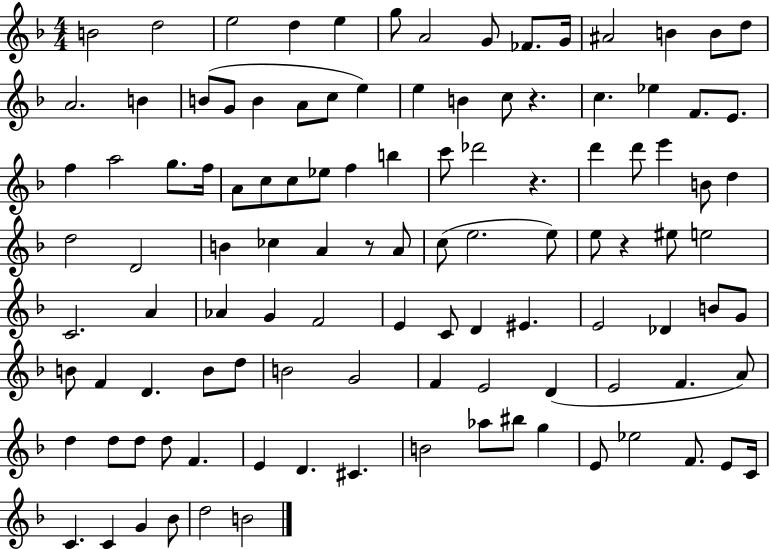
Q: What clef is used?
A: treble